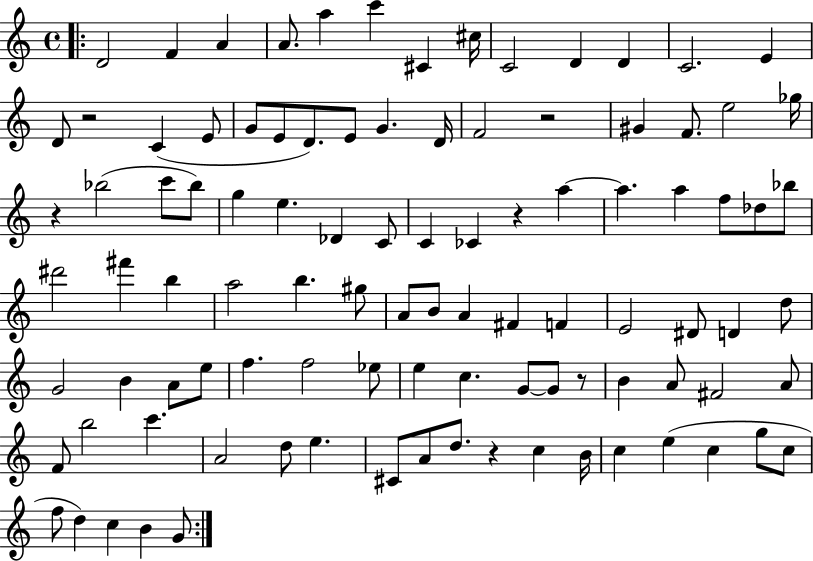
D4/h F4/q A4/q A4/e. A5/q C6/q C#4/q C#5/s C4/h D4/q D4/q C4/h. E4/q D4/e R/h C4/q E4/e G4/e E4/e D4/e. E4/e G4/q. D4/s F4/h R/h G#4/q F4/e. E5/h Gb5/s R/q Bb5/h C6/e Bb5/e G5/q E5/q. Db4/q C4/e C4/q Cb4/q R/q A5/q A5/q. A5/q F5/e Db5/e Bb5/e D#6/h F#6/q B5/q A5/h B5/q. G#5/e A4/e B4/e A4/q F#4/q F4/q E4/h D#4/e D4/q D5/e G4/h B4/q A4/e E5/e F5/q. F5/h Eb5/e E5/q C5/q. G4/e G4/e R/e B4/q A4/e F#4/h A4/e F4/e B5/h C6/q. A4/h D5/e E5/q. C#4/e A4/e D5/e. R/q C5/q B4/s C5/q E5/q C5/q G5/e C5/e F5/e D5/q C5/q B4/q G4/e